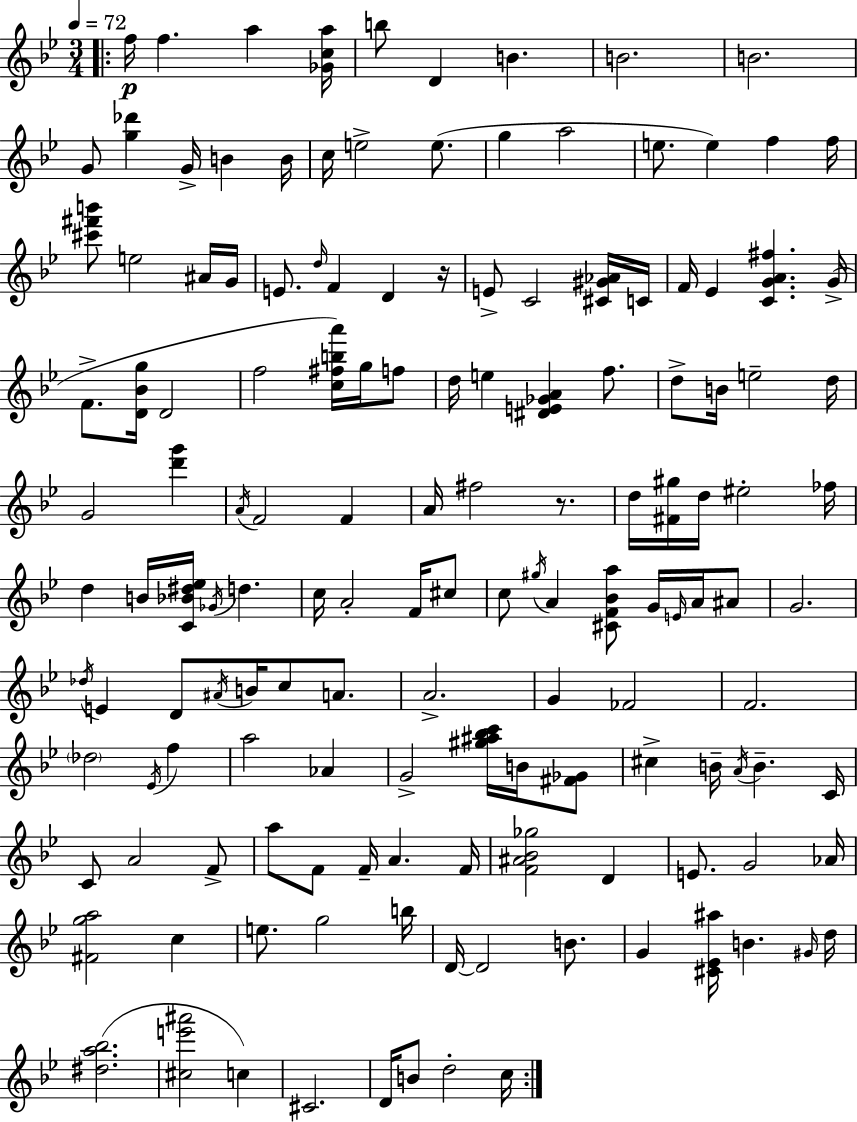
{
  \clef treble
  \numericTimeSignature
  \time 3/4
  \key g \minor
  \tempo 4 = 72
  \repeat volta 2 { \bar ".|:" f''16\p f''4. a''4 <ges' c'' a''>16 | b''8 d'4 b'4. | b'2. | b'2. | \break g'8 <g'' des'''>4 g'16-> b'4 b'16 | c''16 e''2-> e''8.( | g''4 a''2 | e''8. e''4) f''4 f''16 | \break <cis''' fis''' b'''>8 e''2 ais'16 g'16 | e'8. \grace { d''16 } f'4 d'4 r16 | e'8-> c'2 <cis' gis' aes'>16 c'16 | f'16 ees'4 <c' g' a' fis''>4. g'16->( | \break f'8.-> <d' bes' g''>16 d'2 | f''2 <c'' fis'' b'' a'''>16) g''16 f''8 | d''16 e''4 <dis' e' ges' a'>4 f''8. | d''8-> b'16 e''2-- d''16 | \break g'2 <d''' g'''>4 | \acciaccatura { a'16 } f'2 f'4 | a'16 fis''2 r8. | d''16 <fis' gis''>16 d''16 eis''2-. fes''16 | \break d''4 b'16 <c' bes' dis'' ees''>16 \acciaccatura { ges'16 } d''4. | c''16 a'2-. f'16 cis''8 | c''8 \acciaccatura { gis''16 } a'4 <cis' f' bes' a''>8 g'16 \grace { e'16 } a'16 ais'8 | g'2. | \break \acciaccatura { des''16 } e'4 d'8 \acciaccatura { ais'16 } b'16 c''8 a'8. | a'2.-> | g'4 fes'2 | f'2. | \break \parenthesize des''2 \acciaccatura { ees'16 } f''4 | a''2 aes'4 | g'2-> <gis'' ais'' bes'' c'''>16 b'16 <fis' ges'>8 | cis''4-> b'16-- \acciaccatura { a'16 } b'4.-- c'16 | \break c'8 a'2 f'8-> | a''8 f'8 f'16-- a'4. f'16 | <f' ais' bes' ges''>2 d'4 | e'8. g'2 aes'16 | \break <fis' g'' a''>2 c''4 | e''8. g''2 b''16 | d'16~ d'2 b'8. | g'4 <cis' ees' ais''>16 b'4. \grace { gis'16 } d''16 | \break <dis'' a'' bes''>2.( | <cis'' e''' ais'''>2 c''4) | cis'2. | d'16 b'8 d''2-. c''16 | \break }
}